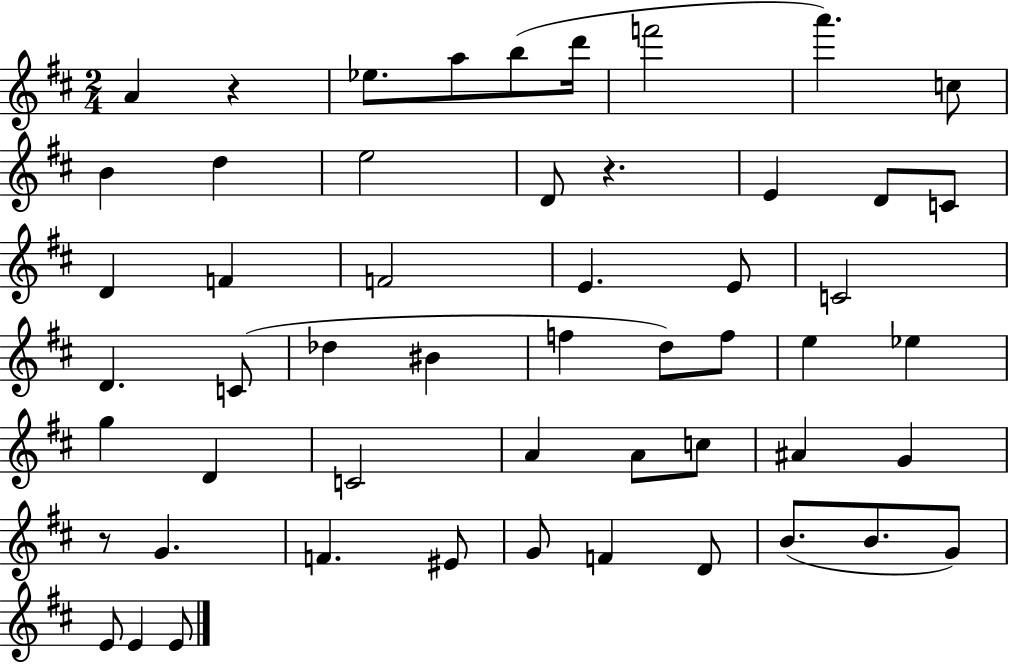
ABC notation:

X:1
T:
M:2/4
L:1/8
K:D
A2 z2 | _e3/2 a (b d'/2 | =f'4 | a'3) =c |
B2 d2 | e4 | D z3 | E2 D =C |
D2 =F2 | =F4 | E3 E | =C4 |
D3 (=C | _d2 ^B2 | =f2 d) =f | e2 _e2 |
g2 D2 | =C4 | A2 A =c | ^A2 G2 |
z G3 | =F3 ^E | G =F2 D | (B3/2 B3/2 G) |
E E2 E |]